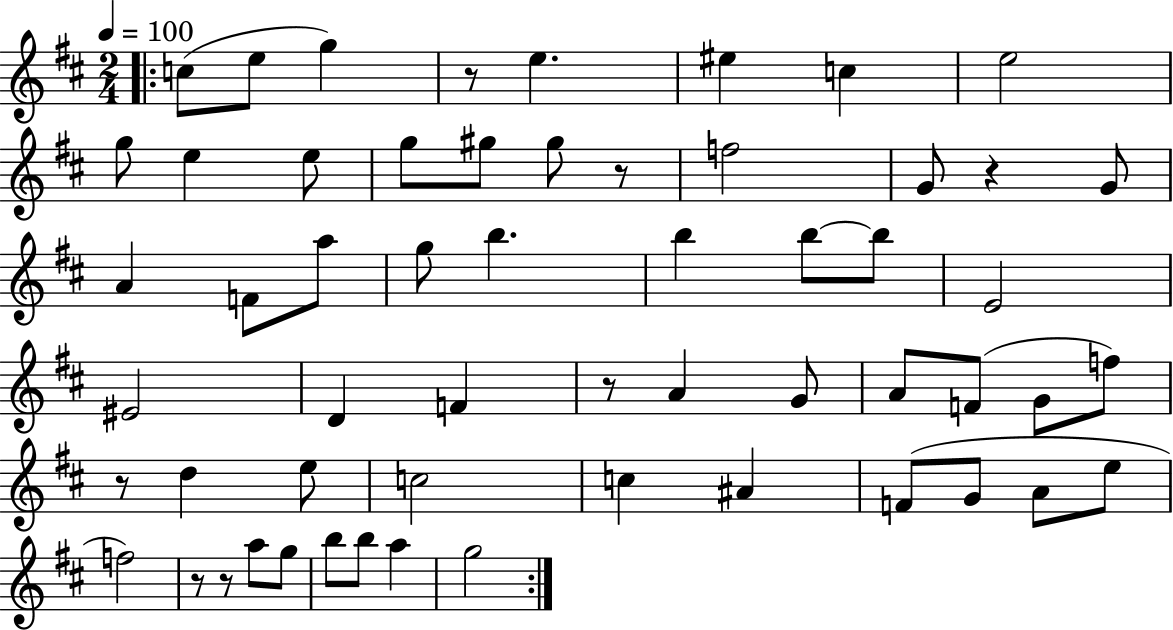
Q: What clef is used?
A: treble